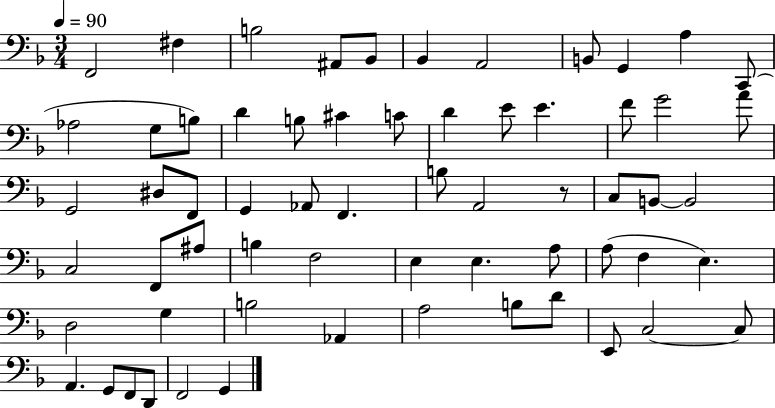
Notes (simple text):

F2/h F#3/q B3/h A#2/e Bb2/e Bb2/q A2/h B2/e G2/q A3/q C2/e Ab3/h G3/e B3/e D4/q B3/e C#4/q C4/e D4/q E4/e E4/q. F4/e G4/h A4/e G2/h D#3/e F2/e G2/q Ab2/e F2/q. B3/e A2/h R/e C3/e B2/e B2/h C3/h F2/e A#3/e B3/q F3/h E3/q E3/q. A3/e A3/e F3/q E3/q. D3/h G3/q B3/h Ab2/q A3/h B3/e D4/e E2/e C3/h C3/e A2/q. G2/e F2/e D2/e F2/h G2/q